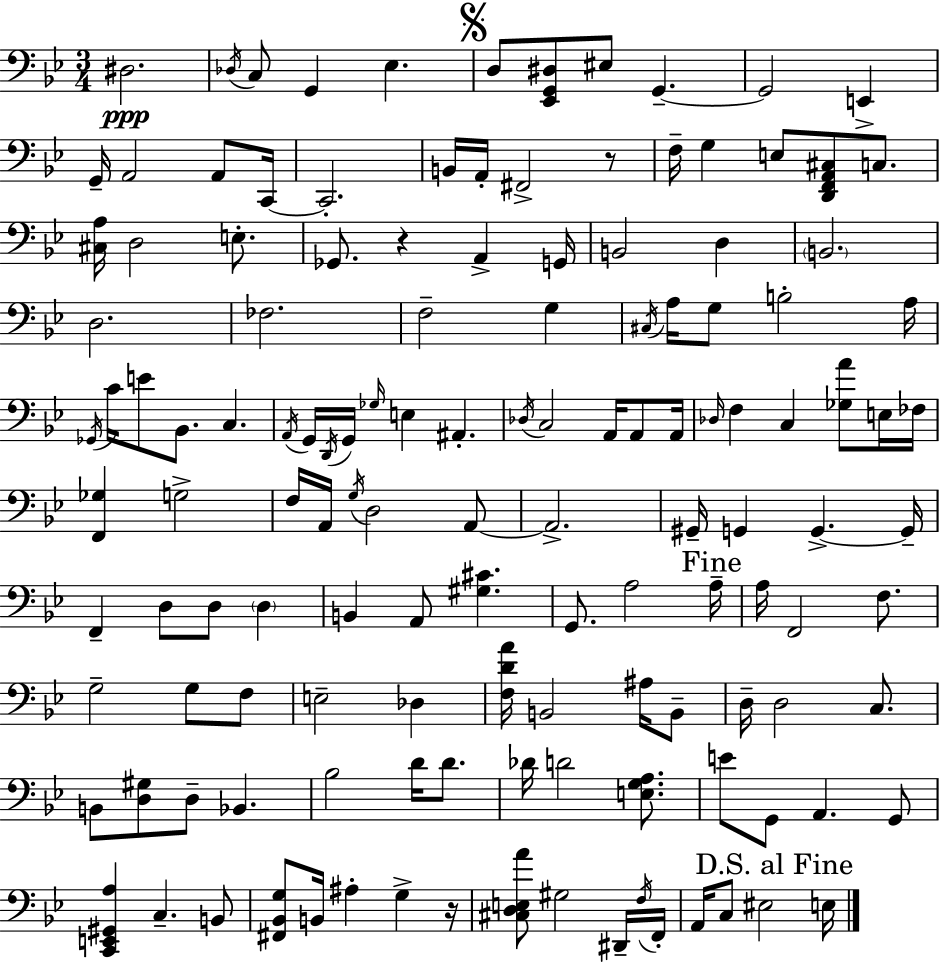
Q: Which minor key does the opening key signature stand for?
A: G minor